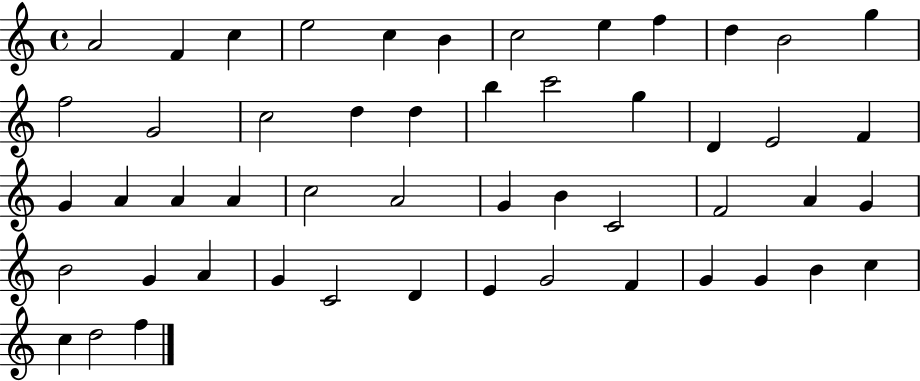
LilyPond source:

{
  \clef treble
  \time 4/4
  \defaultTimeSignature
  \key c \major
  a'2 f'4 c''4 | e''2 c''4 b'4 | c''2 e''4 f''4 | d''4 b'2 g''4 | \break f''2 g'2 | c''2 d''4 d''4 | b''4 c'''2 g''4 | d'4 e'2 f'4 | \break g'4 a'4 a'4 a'4 | c''2 a'2 | g'4 b'4 c'2 | f'2 a'4 g'4 | \break b'2 g'4 a'4 | g'4 c'2 d'4 | e'4 g'2 f'4 | g'4 g'4 b'4 c''4 | \break c''4 d''2 f''4 | \bar "|."
}